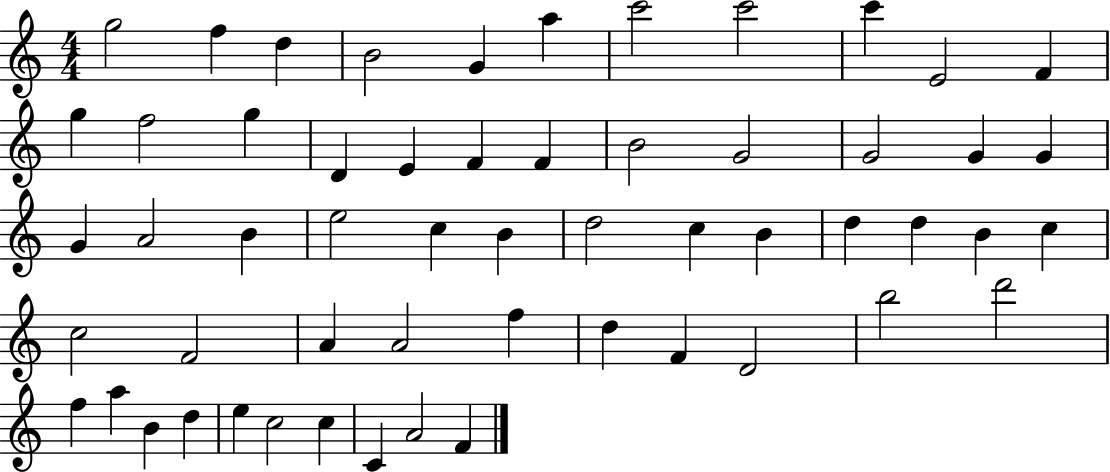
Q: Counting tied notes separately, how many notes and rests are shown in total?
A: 56